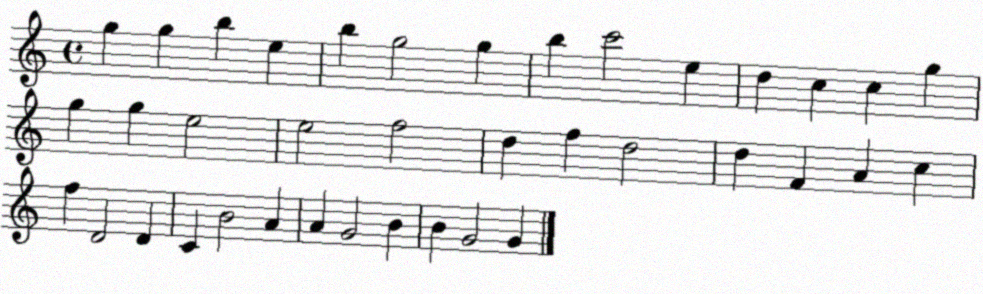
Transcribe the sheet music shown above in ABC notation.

X:1
T:
M:C
L:1/8
K:C
g2 g2 b2 e2 | b2 g4 g2 | b2 c'4 e2 | d2 c2 c2 g2 |
g2 g2 e4 | e4 f4 | d2 f2 d4 | d2 F2 A2 c2 |
f2 D4 D2 | C2 B4 A2 | A2 G4 B2 | B2 G4 G2 |]